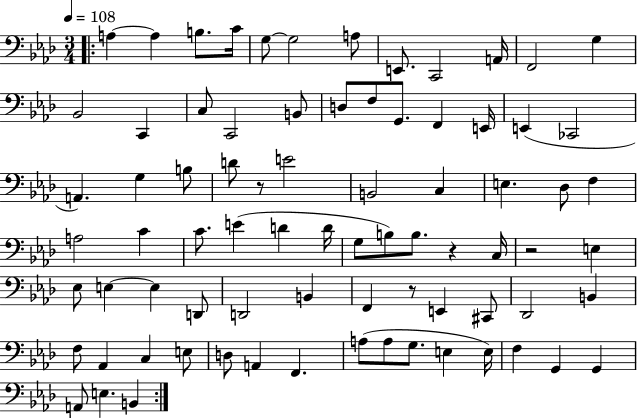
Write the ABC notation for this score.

X:1
T:
M:3/4
L:1/8
Q:1/4=108
K:Ab clef=bass
|: =A,2- =A,2 =B,3/2 C/2 | G,- G,4 =A, | =E,,3/2 C,,4 =A,,/2 | F,,4 G,2 |
B,,4 C,,2 | C, C,,4 =B,, | =D, F, G,,3/2 F,,2 =E,,/2 | (=E,,2 _C,,4 |
=A,,3) G,2 =B, | =D z =E4 | =B,,4 C,2 | =E,3 D, F,2 |
=A,4 C2 | C3/2 (=E2 =D2 =D/2 | G, =B,) =B,3/2 z2 C,/2 | z4 =E,2 |
E, =E,2- =E,2 =D,, | =D,,4 =B,,2 | F,,2 z =E,,2 ^C,, | D,,4 =B,,2 |
F, A,,2 C,2 =E, | =D, =A,,2 F,,3 | (=A, =A, G,3/2 =E,2 =E,/2) | F,2 G,,2 G,,2 |
=A,, =E,3 =B,,2 :|